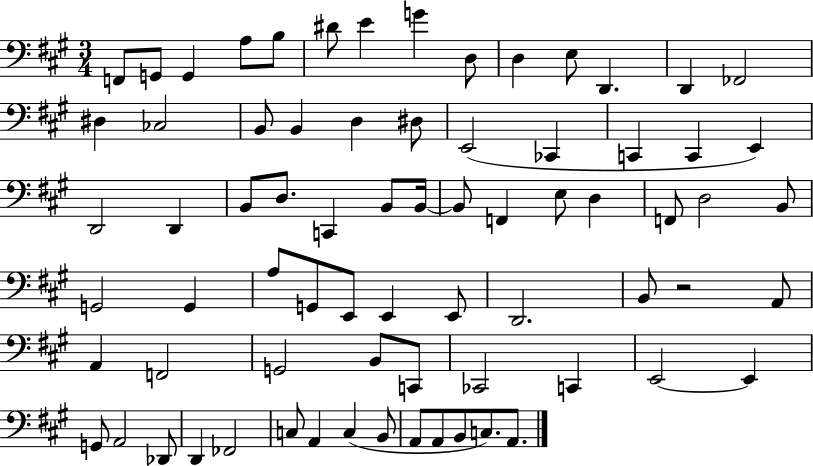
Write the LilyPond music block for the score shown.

{
  \clef bass
  \numericTimeSignature
  \time 3/4
  \key a \major
  f,8 g,8 g,4 a8 b8 | dis'8 e'4 g'4 d8 | d4 e8 d,4. | d,4 fes,2 | \break dis4 ces2 | b,8 b,4 d4 dis8 | e,2( ces,4 | c,4 c,4 e,4) | \break d,2 d,4 | b,8 d8. c,4 b,8 b,16~ | b,8 f,4 e8 d4 | f,8 d2 b,8 | \break g,2 g,4 | a8 g,8 e,8 e,4 e,8 | d,2. | b,8 r2 a,8 | \break a,4 f,2 | g,2 b,8 c,8 | ces,2 c,4 | e,2~ e,4 | \break g,8 a,2 des,8 | d,4 fes,2 | c8 a,4 c4( b,8 | a,8 a,8 b,8 c8.) a,8. | \break \bar "|."
}